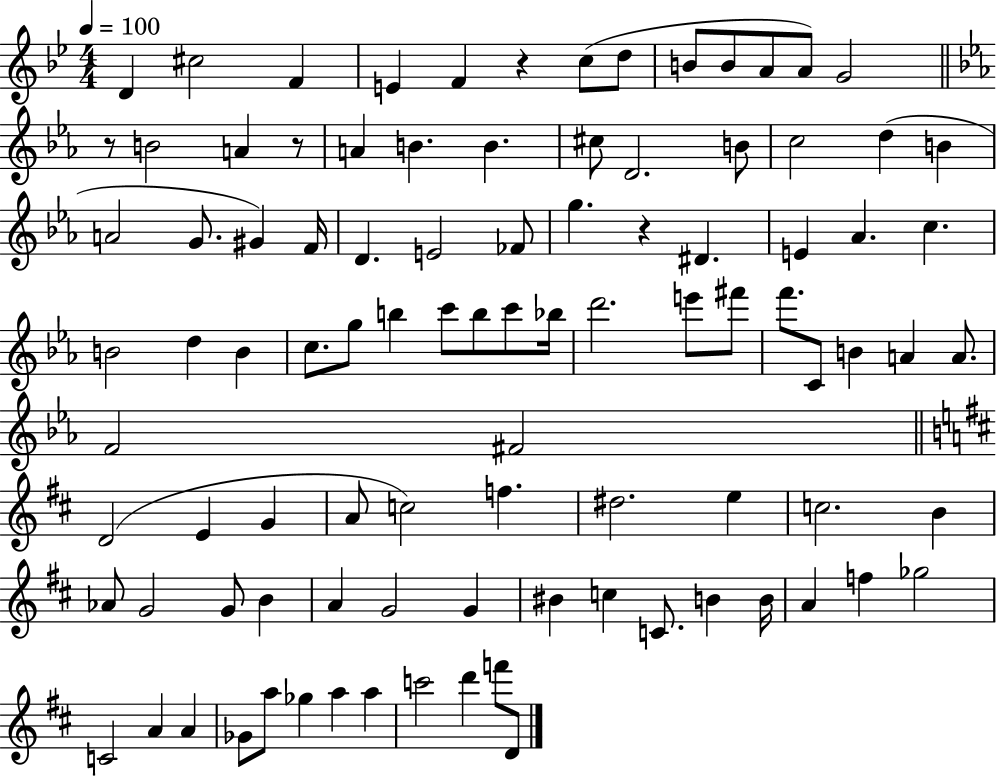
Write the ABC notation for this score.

X:1
T:
M:4/4
L:1/8
Q:1/4=100
K:Bb
D2 ^c4 F2 | =E2 F2 z2 (c d | =B =B A A) G4 ||
K:Eb
z =B4 =A2 z | =A2 =B3 =B3 | ^c D6 =B | c4 (d2 =B2 |
=A4 G3/2 ^G2) F/2 | D3 =E4 _F | g3 z2 ^D3 | =E2 A3 c3 |
=B4 d2 =B2 | c3/2 g =b2 c' =b c' _b/2 | d'6 =e' ^f' | f'3/2 C =B2 =A2 =A3/2 |
F4 ^F4 ||
K:D
(D4 E2 G2 | A =c4) =f3 | ^d6 e2 | =c6 B2 |
_A G4 G B2 | A2 G4 G2 | ^B2 =c2 =C3/2 =B2 =B/2 | A2 =f2 _g4 |
=C4 A2 A2 | _G a _g2 a2 a2 | =c'4 d'2 =f' D |]